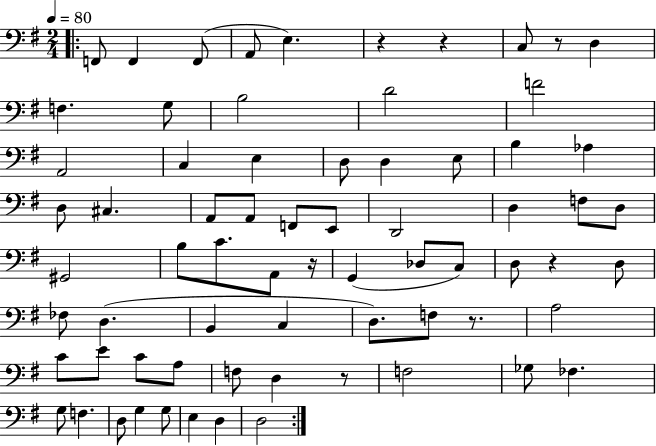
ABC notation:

X:1
T:
M:2/4
L:1/8
Q:1/4=80
K:G clef=bass
|: =F,, =F,,2 (=F,, | A,, E,3) | z2 z2 | C, z D,2 |
=F,3 G, | B,4 | D4 | =F4 |
A,,4 | C,2 E,2 | D, D,2 E, | B,2 _A,2 |
D, ^C,3 | A,, A,, =F,, E,, | D,,4 | D,2 =F, D, |
^G,,4 | B, C3/2 A,, z/2 | (G,,2 _D, C,) | D, z2 D, |
_F, (D,3 | B,,2 C,2 | D,3/2) =F, z3/2 | A,4 |
C E C A, | =F, D,2 z | =F,4 | _G, _F,3 |
G, =F,3 | D, G,2 G, | E,2 D,2 | D,4 :|